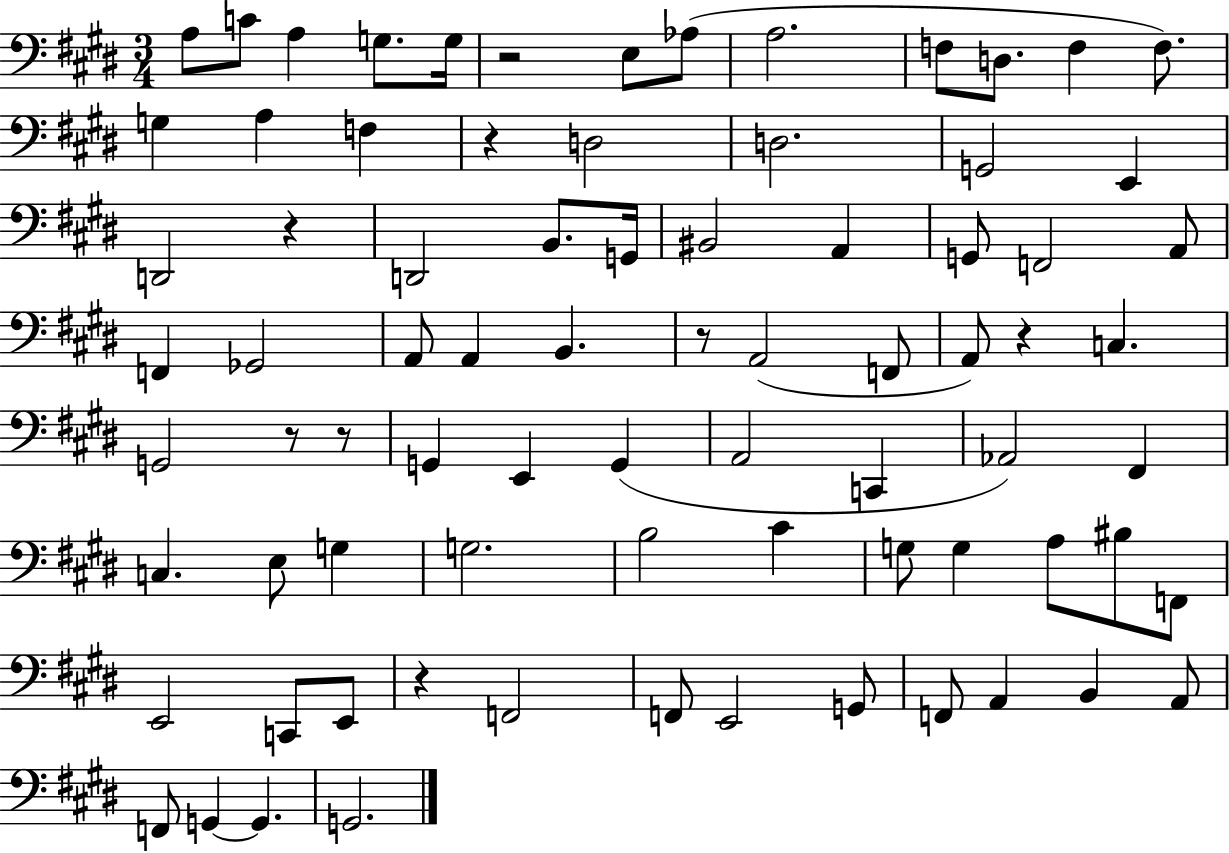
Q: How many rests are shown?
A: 8